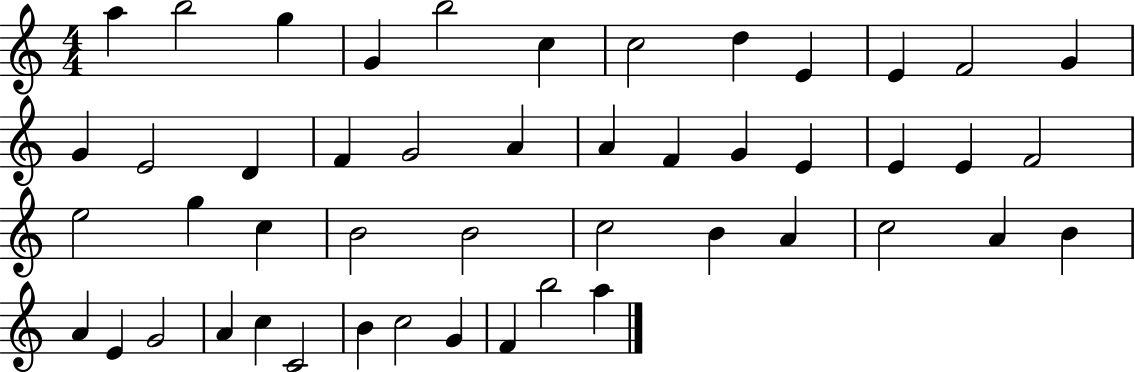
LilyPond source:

{
  \clef treble
  \numericTimeSignature
  \time 4/4
  \key c \major
  a''4 b''2 g''4 | g'4 b''2 c''4 | c''2 d''4 e'4 | e'4 f'2 g'4 | \break g'4 e'2 d'4 | f'4 g'2 a'4 | a'4 f'4 g'4 e'4 | e'4 e'4 f'2 | \break e''2 g''4 c''4 | b'2 b'2 | c''2 b'4 a'4 | c''2 a'4 b'4 | \break a'4 e'4 g'2 | a'4 c''4 c'2 | b'4 c''2 g'4 | f'4 b''2 a''4 | \break \bar "|."
}